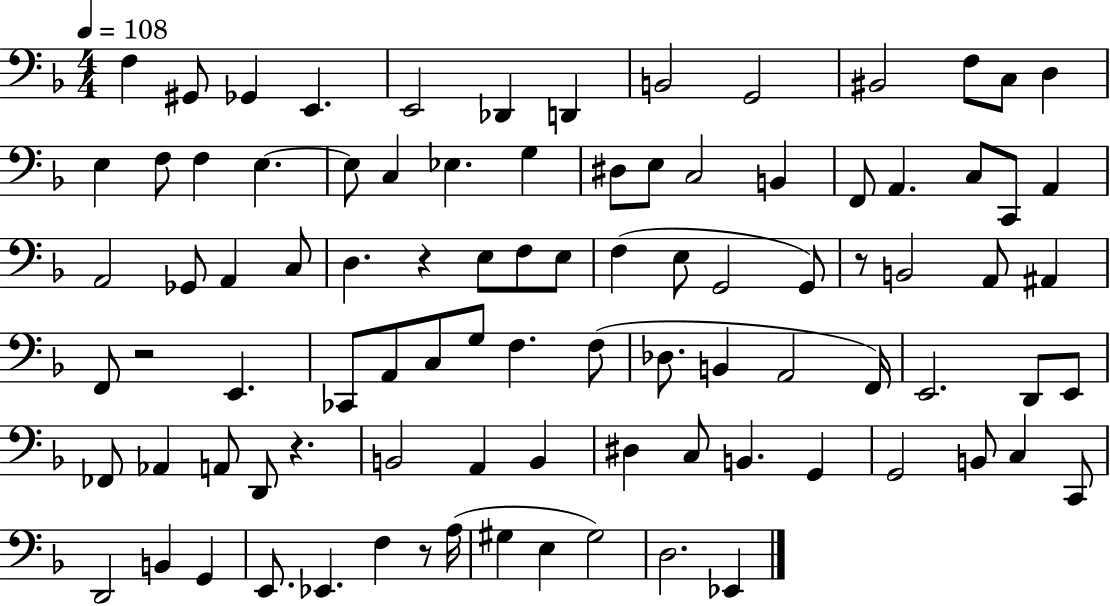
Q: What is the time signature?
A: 4/4